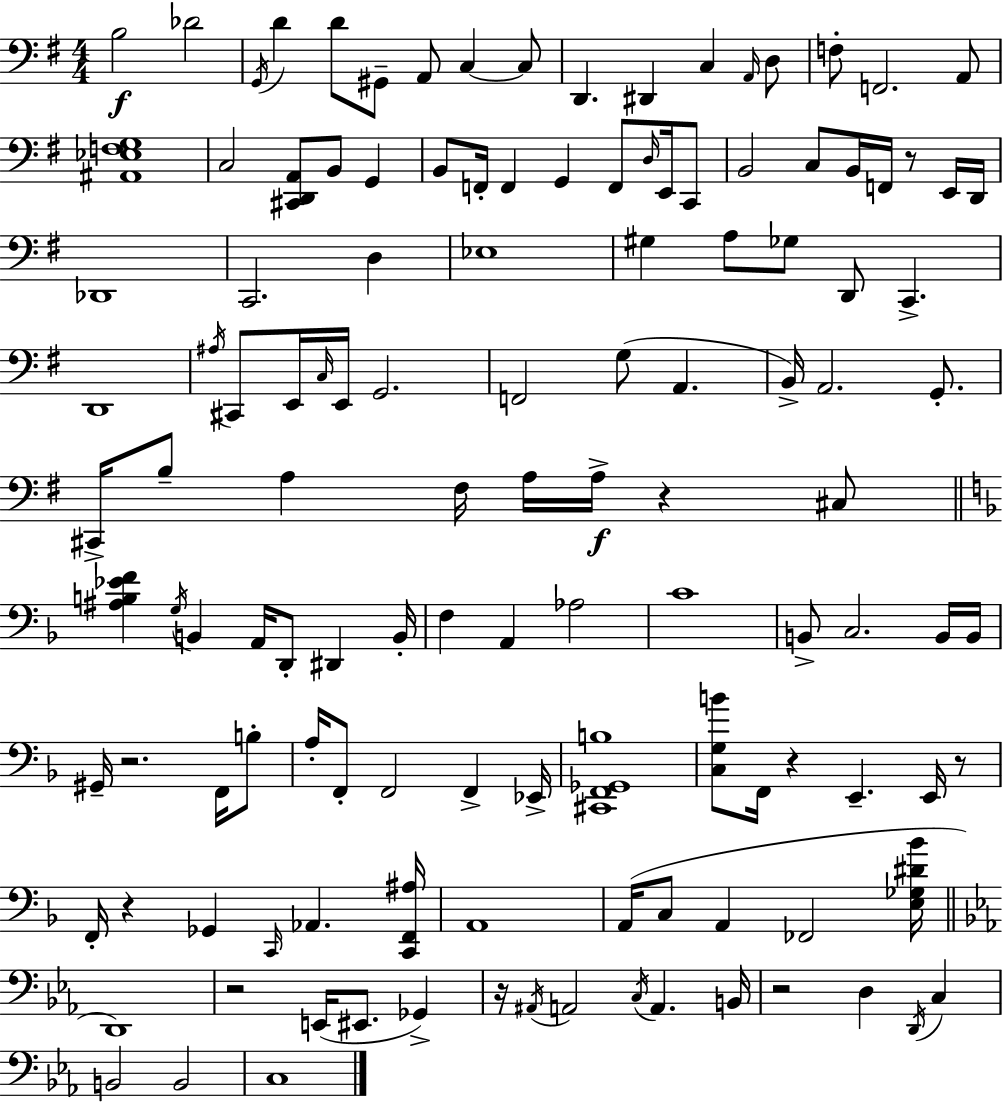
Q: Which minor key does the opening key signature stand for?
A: E minor